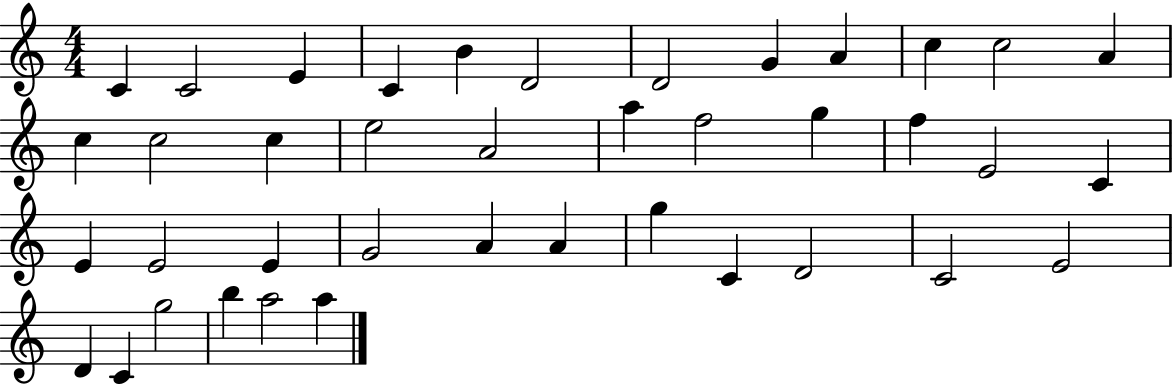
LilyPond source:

{
  \clef treble
  \numericTimeSignature
  \time 4/4
  \key c \major
  c'4 c'2 e'4 | c'4 b'4 d'2 | d'2 g'4 a'4 | c''4 c''2 a'4 | \break c''4 c''2 c''4 | e''2 a'2 | a''4 f''2 g''4 | f''4 e'2 c'4 | \break e'4 e'2 e'4 | g'2 a'4 a'4 | g''4 c'4 d'2 | c'2 e'2 | \break d'4 c'4 g''2 | b''4 a''2 a''4 | \bar "|."
}